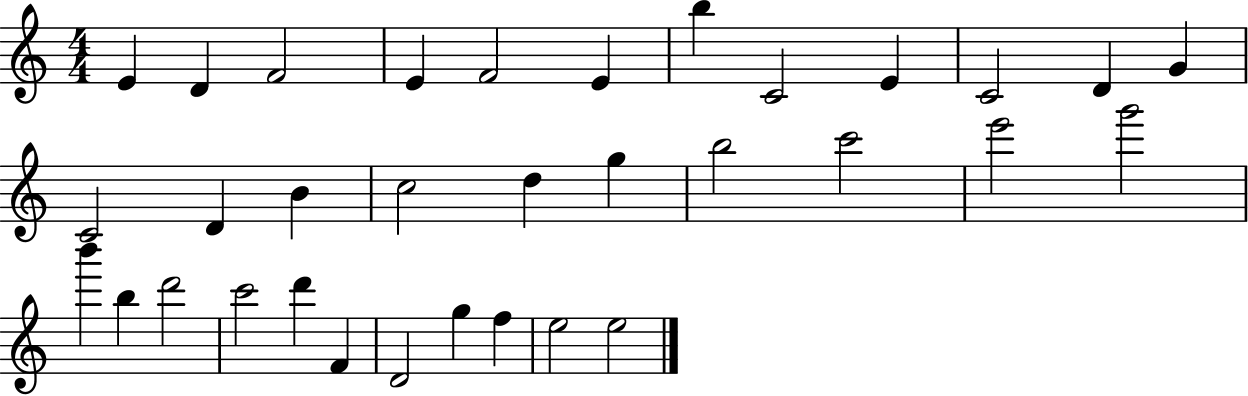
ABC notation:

X:1
T:
M:4/4
L:1/8
K:C
E2 D2 F4 | E2 F4 E2 | b2 C4 E2 | C4 D2 G2 |
C4 D2 B2 | c4 d2 g2 | b4 c'4 | e'4 g'4 |
b'2 b2 d'4 | c'4 d'2 F2 | D4 g2 f2 | e4 e4 |]